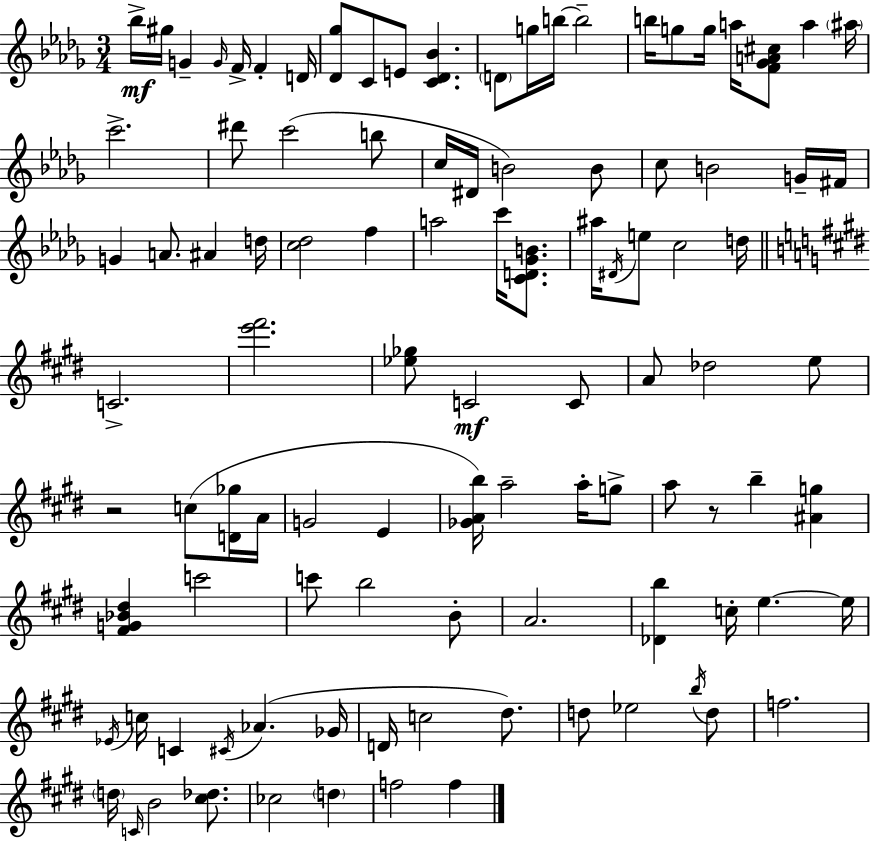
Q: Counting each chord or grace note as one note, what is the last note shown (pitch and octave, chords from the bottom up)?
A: F5